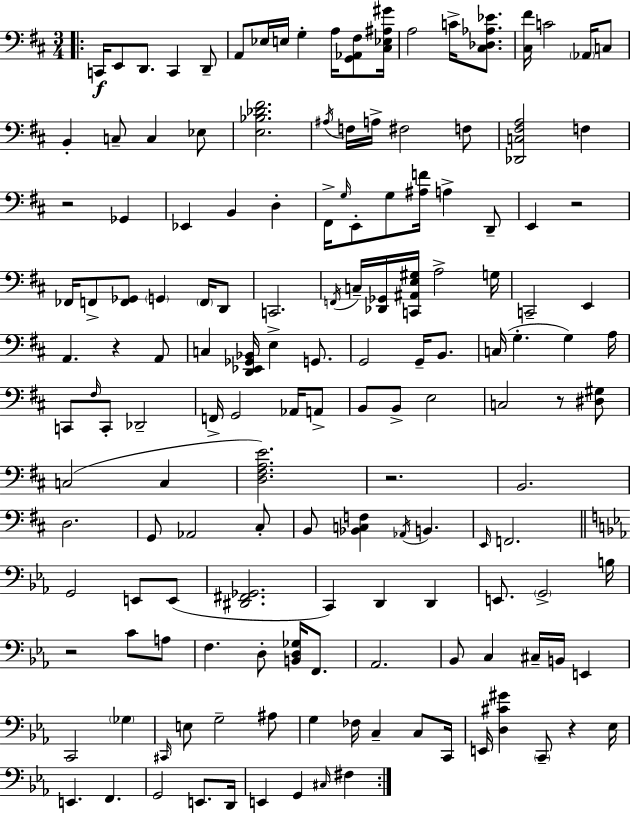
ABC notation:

X:1
T:
M:3/4
L:1/8
K:D clef=bass
|: !f!=C,,/2 E,, D,,3/2 =C,,2 !tenuto!D,, | A,, _E,/2 =E,/2 .G,2 A,/2 [G,,_A,,F,] [C,_E,^A,^G]/2 | A,4 !accent!=C/2 [^C,_D,_A,_E]3/2 | [C,F]/2 =C4 _A,,/2 =C, |
.B,,2 !tenuto!=C, =C,2 _E, | [E,_B,_DF]6 | {/^A,/2} =F,/2 !accent!=A,/2 ^F,4 =F, | [_D,,=C,F,A,]4 =F,2 |
z4 _G,,2 | _E,,2 B,,2 .D,2 | !accent!F,,/2 {G,/2} .E,, G, [^A,=F]/2 !accent!=A,2 !tenuto!D,, | E,,2 z4 |
_F,,/2 !accent!=F,, [=F,,_G,,] =G,,2 =F,,/2 D,, | =C,,6 | {/=F,,/2} !tenuto!=C,/2 [_D,,_G,,]/2 [=C,,^A,,E,^G,]/2 !accent!=A,4 =G,/2 | !tenuto!=C,,4 E,,2 |
A,,3 z2 A,, | =C,2 [D,,_E,,_G,,_B,,]/2 !accent!=E,2 =G,,3/2 | G,,4 !tenuto!G,,/2 B,,3/2 | (=C,/2 .G,3 G,2) A,/2 |
=C,, {F,/2} .=C,, !tenuto!_D,,4 | !accent!=F,,/2 G,,4 _A,,/2 !accent!=A,, | B,, !accent!B,, E,4 | =C,4 z [^D,^G,] |
(=C,4 =C,2 | [D,F,A,E]6) | z6 | B,,6 |
D,6 | G,, _A,,4 .C, | B,, [_B,,=C,=F,]2 {/_A,,/2} =B,,3 | {E,,/2} =F,,6 ||
K:Cm clef=bass
G,,4 =E,, (=E,, | [^D,,^F,,_G,,]6 | C,,2) D,,2 D,,2 | =E,,3/2 !accent!G,,4 =B,/2 |
z4 C =A, | F,3 .D, [=B,,D,_G,]/2 F,,3/2 | A,,6 | B,, C,2 !tenuto!^C,/2 =B,,/2 =E,,2 |
C,,4 _G,2 | {^C,,/2} =E, !tenuto!G,4 ^A, | G,2 _F,/2 !tenuto!C,2 C, C,,/2 | =E,,/2 [D,^C^G]2 !tenuto!=C,, z2 _E,/2 |
=E,,3 F,,3 | G,,4 =E,,3/2 D,,/2 | =E,,2 G,,2 {^C,/2} ^F,2 :|